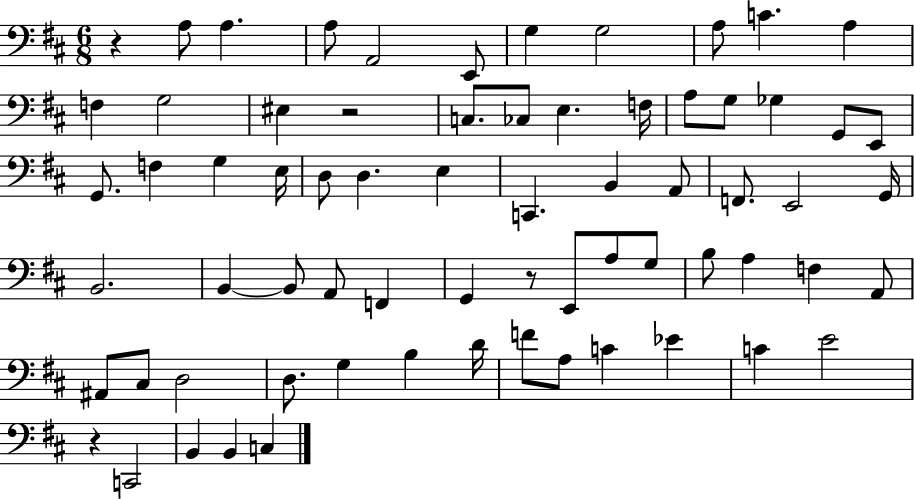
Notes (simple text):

R/q A3/e A3/q. A3/e A2/h E2/e G3/q G3/h A3/e C4/q. A3/q F3/q G3/h E#3/q R/h C3/e. Cb3/e E3/q. F3/s A3/e G3/e Gb3/q G2/e E2/e G2/e. F3/q G3/q E3/s D3/e D3/q. E3/q C2/q. B2/q A2/e F2/e. E2/h G2/s B2/h. B2/q B2/e A2/e F2/q G2/q R/e E2/e A3/e G3/e B3/e A3/q F3/q A2/e A#2/e C#3/e D3/h D3/e. G3/q B3/q D4/s F4/e A3/e C4/q Eb4/q C4/q E4/h R/q C2/h B2/q B2/q C3/q